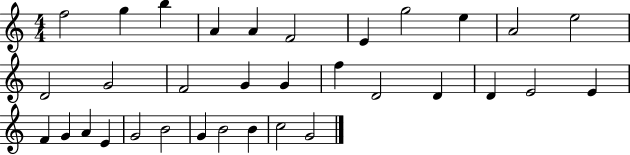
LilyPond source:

{
  \clef treble
  \numericTimeSignature
  \time 4/4
  \key c \major
  f''2 g''4 b''4 | a'4 a'4 f'2 | e'4 g''2 e''4 | a'2 e''2 | \break d'2 g'2 | f'2 g'4 g'4 | f''4 d'2 d'4 | d'4 e'2 e'4 | \break f'4 g'4 a'4 e'4 | g'2 b'2 | g'4 b'2 b'4 | c''2 g'2 | \break \bar "|."
}